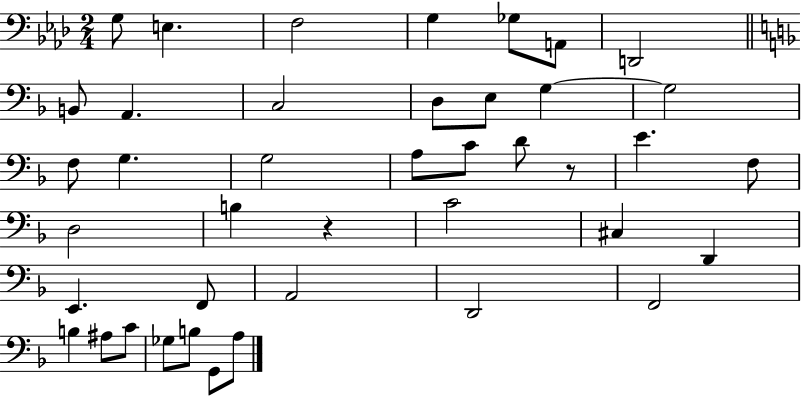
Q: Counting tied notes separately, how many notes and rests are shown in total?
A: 41